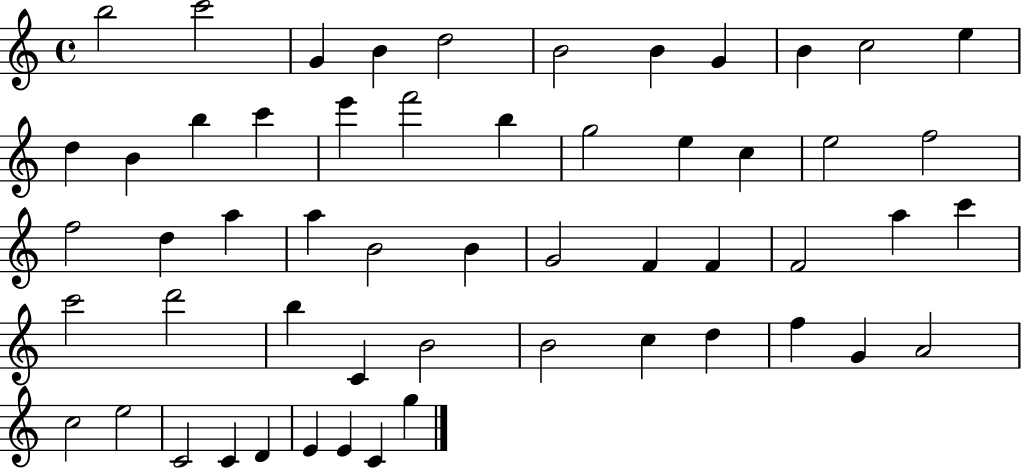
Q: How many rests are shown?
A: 0